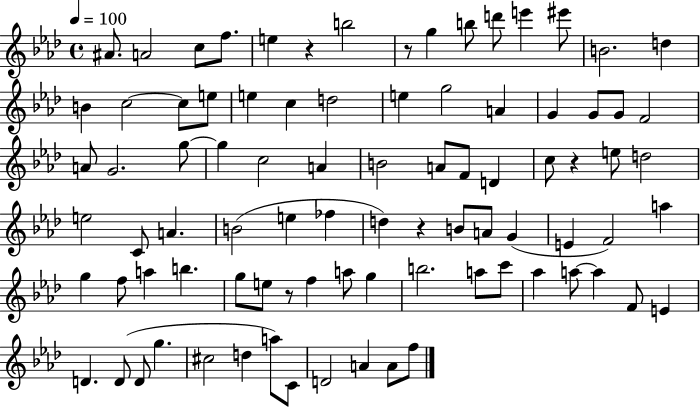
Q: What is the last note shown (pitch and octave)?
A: F5